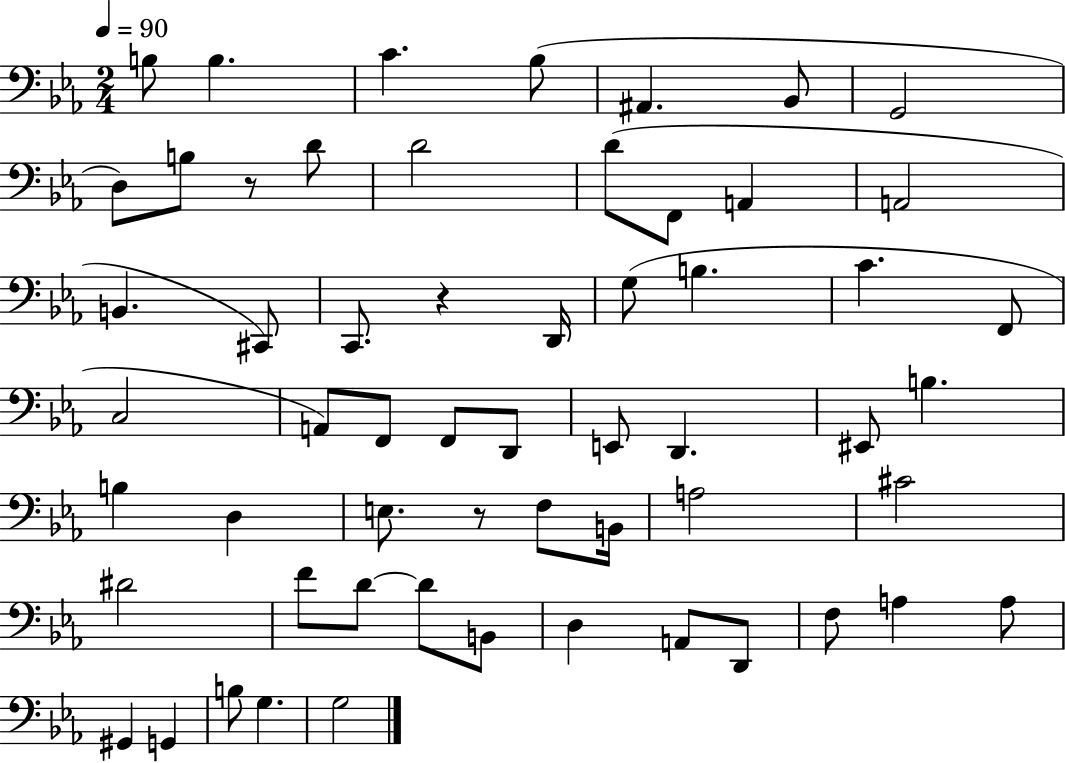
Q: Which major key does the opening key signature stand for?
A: Eb major